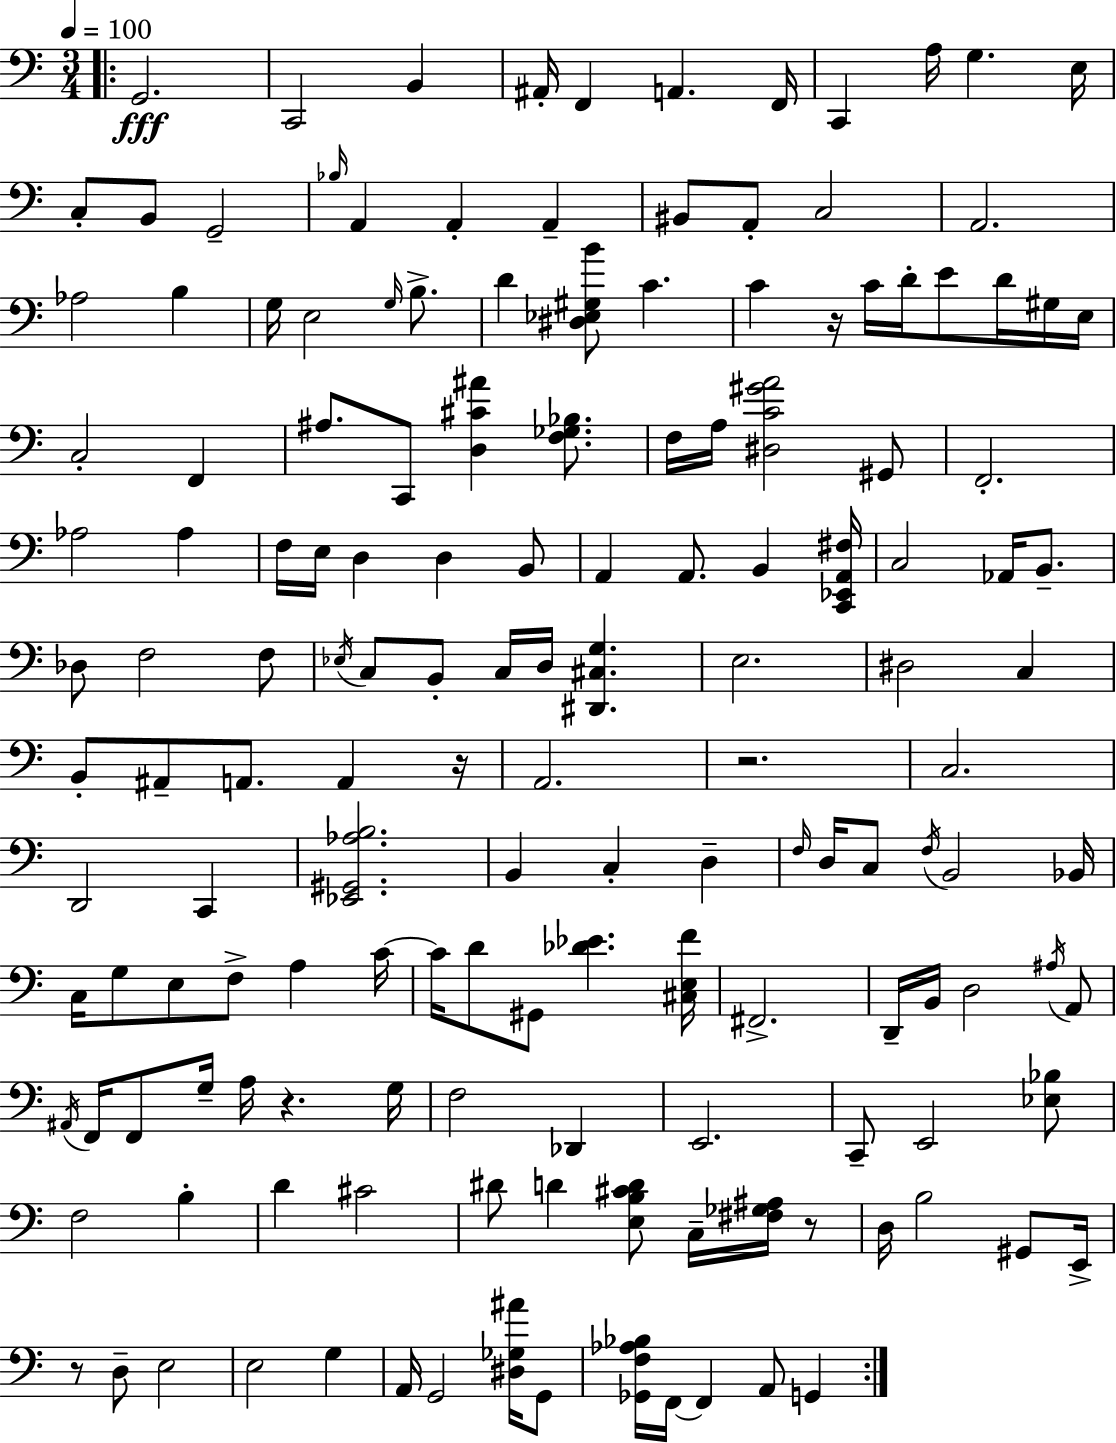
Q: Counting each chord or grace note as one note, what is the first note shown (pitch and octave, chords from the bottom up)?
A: G2